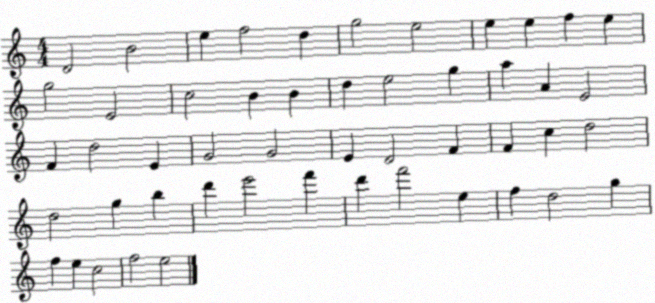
X:1
T:
M:4/4
L:1/8
K:C
D4 B4 | e2 f4 d2 | g4 e4 | e2 e2 f2 e2 |
g4 E4 | c4 B2 B2 | d2 e4 g2 | a2 A2 E4 |
F2 d4 E2 | G4 G4 | E2 D4 F2 | F2 c2 d4 |
d4 g2 b2 | d'2 e'4 f'2 | d'2 f'4 e2 | f2 d4 g2 |
f2 e2 c4 | f4 e4 |]